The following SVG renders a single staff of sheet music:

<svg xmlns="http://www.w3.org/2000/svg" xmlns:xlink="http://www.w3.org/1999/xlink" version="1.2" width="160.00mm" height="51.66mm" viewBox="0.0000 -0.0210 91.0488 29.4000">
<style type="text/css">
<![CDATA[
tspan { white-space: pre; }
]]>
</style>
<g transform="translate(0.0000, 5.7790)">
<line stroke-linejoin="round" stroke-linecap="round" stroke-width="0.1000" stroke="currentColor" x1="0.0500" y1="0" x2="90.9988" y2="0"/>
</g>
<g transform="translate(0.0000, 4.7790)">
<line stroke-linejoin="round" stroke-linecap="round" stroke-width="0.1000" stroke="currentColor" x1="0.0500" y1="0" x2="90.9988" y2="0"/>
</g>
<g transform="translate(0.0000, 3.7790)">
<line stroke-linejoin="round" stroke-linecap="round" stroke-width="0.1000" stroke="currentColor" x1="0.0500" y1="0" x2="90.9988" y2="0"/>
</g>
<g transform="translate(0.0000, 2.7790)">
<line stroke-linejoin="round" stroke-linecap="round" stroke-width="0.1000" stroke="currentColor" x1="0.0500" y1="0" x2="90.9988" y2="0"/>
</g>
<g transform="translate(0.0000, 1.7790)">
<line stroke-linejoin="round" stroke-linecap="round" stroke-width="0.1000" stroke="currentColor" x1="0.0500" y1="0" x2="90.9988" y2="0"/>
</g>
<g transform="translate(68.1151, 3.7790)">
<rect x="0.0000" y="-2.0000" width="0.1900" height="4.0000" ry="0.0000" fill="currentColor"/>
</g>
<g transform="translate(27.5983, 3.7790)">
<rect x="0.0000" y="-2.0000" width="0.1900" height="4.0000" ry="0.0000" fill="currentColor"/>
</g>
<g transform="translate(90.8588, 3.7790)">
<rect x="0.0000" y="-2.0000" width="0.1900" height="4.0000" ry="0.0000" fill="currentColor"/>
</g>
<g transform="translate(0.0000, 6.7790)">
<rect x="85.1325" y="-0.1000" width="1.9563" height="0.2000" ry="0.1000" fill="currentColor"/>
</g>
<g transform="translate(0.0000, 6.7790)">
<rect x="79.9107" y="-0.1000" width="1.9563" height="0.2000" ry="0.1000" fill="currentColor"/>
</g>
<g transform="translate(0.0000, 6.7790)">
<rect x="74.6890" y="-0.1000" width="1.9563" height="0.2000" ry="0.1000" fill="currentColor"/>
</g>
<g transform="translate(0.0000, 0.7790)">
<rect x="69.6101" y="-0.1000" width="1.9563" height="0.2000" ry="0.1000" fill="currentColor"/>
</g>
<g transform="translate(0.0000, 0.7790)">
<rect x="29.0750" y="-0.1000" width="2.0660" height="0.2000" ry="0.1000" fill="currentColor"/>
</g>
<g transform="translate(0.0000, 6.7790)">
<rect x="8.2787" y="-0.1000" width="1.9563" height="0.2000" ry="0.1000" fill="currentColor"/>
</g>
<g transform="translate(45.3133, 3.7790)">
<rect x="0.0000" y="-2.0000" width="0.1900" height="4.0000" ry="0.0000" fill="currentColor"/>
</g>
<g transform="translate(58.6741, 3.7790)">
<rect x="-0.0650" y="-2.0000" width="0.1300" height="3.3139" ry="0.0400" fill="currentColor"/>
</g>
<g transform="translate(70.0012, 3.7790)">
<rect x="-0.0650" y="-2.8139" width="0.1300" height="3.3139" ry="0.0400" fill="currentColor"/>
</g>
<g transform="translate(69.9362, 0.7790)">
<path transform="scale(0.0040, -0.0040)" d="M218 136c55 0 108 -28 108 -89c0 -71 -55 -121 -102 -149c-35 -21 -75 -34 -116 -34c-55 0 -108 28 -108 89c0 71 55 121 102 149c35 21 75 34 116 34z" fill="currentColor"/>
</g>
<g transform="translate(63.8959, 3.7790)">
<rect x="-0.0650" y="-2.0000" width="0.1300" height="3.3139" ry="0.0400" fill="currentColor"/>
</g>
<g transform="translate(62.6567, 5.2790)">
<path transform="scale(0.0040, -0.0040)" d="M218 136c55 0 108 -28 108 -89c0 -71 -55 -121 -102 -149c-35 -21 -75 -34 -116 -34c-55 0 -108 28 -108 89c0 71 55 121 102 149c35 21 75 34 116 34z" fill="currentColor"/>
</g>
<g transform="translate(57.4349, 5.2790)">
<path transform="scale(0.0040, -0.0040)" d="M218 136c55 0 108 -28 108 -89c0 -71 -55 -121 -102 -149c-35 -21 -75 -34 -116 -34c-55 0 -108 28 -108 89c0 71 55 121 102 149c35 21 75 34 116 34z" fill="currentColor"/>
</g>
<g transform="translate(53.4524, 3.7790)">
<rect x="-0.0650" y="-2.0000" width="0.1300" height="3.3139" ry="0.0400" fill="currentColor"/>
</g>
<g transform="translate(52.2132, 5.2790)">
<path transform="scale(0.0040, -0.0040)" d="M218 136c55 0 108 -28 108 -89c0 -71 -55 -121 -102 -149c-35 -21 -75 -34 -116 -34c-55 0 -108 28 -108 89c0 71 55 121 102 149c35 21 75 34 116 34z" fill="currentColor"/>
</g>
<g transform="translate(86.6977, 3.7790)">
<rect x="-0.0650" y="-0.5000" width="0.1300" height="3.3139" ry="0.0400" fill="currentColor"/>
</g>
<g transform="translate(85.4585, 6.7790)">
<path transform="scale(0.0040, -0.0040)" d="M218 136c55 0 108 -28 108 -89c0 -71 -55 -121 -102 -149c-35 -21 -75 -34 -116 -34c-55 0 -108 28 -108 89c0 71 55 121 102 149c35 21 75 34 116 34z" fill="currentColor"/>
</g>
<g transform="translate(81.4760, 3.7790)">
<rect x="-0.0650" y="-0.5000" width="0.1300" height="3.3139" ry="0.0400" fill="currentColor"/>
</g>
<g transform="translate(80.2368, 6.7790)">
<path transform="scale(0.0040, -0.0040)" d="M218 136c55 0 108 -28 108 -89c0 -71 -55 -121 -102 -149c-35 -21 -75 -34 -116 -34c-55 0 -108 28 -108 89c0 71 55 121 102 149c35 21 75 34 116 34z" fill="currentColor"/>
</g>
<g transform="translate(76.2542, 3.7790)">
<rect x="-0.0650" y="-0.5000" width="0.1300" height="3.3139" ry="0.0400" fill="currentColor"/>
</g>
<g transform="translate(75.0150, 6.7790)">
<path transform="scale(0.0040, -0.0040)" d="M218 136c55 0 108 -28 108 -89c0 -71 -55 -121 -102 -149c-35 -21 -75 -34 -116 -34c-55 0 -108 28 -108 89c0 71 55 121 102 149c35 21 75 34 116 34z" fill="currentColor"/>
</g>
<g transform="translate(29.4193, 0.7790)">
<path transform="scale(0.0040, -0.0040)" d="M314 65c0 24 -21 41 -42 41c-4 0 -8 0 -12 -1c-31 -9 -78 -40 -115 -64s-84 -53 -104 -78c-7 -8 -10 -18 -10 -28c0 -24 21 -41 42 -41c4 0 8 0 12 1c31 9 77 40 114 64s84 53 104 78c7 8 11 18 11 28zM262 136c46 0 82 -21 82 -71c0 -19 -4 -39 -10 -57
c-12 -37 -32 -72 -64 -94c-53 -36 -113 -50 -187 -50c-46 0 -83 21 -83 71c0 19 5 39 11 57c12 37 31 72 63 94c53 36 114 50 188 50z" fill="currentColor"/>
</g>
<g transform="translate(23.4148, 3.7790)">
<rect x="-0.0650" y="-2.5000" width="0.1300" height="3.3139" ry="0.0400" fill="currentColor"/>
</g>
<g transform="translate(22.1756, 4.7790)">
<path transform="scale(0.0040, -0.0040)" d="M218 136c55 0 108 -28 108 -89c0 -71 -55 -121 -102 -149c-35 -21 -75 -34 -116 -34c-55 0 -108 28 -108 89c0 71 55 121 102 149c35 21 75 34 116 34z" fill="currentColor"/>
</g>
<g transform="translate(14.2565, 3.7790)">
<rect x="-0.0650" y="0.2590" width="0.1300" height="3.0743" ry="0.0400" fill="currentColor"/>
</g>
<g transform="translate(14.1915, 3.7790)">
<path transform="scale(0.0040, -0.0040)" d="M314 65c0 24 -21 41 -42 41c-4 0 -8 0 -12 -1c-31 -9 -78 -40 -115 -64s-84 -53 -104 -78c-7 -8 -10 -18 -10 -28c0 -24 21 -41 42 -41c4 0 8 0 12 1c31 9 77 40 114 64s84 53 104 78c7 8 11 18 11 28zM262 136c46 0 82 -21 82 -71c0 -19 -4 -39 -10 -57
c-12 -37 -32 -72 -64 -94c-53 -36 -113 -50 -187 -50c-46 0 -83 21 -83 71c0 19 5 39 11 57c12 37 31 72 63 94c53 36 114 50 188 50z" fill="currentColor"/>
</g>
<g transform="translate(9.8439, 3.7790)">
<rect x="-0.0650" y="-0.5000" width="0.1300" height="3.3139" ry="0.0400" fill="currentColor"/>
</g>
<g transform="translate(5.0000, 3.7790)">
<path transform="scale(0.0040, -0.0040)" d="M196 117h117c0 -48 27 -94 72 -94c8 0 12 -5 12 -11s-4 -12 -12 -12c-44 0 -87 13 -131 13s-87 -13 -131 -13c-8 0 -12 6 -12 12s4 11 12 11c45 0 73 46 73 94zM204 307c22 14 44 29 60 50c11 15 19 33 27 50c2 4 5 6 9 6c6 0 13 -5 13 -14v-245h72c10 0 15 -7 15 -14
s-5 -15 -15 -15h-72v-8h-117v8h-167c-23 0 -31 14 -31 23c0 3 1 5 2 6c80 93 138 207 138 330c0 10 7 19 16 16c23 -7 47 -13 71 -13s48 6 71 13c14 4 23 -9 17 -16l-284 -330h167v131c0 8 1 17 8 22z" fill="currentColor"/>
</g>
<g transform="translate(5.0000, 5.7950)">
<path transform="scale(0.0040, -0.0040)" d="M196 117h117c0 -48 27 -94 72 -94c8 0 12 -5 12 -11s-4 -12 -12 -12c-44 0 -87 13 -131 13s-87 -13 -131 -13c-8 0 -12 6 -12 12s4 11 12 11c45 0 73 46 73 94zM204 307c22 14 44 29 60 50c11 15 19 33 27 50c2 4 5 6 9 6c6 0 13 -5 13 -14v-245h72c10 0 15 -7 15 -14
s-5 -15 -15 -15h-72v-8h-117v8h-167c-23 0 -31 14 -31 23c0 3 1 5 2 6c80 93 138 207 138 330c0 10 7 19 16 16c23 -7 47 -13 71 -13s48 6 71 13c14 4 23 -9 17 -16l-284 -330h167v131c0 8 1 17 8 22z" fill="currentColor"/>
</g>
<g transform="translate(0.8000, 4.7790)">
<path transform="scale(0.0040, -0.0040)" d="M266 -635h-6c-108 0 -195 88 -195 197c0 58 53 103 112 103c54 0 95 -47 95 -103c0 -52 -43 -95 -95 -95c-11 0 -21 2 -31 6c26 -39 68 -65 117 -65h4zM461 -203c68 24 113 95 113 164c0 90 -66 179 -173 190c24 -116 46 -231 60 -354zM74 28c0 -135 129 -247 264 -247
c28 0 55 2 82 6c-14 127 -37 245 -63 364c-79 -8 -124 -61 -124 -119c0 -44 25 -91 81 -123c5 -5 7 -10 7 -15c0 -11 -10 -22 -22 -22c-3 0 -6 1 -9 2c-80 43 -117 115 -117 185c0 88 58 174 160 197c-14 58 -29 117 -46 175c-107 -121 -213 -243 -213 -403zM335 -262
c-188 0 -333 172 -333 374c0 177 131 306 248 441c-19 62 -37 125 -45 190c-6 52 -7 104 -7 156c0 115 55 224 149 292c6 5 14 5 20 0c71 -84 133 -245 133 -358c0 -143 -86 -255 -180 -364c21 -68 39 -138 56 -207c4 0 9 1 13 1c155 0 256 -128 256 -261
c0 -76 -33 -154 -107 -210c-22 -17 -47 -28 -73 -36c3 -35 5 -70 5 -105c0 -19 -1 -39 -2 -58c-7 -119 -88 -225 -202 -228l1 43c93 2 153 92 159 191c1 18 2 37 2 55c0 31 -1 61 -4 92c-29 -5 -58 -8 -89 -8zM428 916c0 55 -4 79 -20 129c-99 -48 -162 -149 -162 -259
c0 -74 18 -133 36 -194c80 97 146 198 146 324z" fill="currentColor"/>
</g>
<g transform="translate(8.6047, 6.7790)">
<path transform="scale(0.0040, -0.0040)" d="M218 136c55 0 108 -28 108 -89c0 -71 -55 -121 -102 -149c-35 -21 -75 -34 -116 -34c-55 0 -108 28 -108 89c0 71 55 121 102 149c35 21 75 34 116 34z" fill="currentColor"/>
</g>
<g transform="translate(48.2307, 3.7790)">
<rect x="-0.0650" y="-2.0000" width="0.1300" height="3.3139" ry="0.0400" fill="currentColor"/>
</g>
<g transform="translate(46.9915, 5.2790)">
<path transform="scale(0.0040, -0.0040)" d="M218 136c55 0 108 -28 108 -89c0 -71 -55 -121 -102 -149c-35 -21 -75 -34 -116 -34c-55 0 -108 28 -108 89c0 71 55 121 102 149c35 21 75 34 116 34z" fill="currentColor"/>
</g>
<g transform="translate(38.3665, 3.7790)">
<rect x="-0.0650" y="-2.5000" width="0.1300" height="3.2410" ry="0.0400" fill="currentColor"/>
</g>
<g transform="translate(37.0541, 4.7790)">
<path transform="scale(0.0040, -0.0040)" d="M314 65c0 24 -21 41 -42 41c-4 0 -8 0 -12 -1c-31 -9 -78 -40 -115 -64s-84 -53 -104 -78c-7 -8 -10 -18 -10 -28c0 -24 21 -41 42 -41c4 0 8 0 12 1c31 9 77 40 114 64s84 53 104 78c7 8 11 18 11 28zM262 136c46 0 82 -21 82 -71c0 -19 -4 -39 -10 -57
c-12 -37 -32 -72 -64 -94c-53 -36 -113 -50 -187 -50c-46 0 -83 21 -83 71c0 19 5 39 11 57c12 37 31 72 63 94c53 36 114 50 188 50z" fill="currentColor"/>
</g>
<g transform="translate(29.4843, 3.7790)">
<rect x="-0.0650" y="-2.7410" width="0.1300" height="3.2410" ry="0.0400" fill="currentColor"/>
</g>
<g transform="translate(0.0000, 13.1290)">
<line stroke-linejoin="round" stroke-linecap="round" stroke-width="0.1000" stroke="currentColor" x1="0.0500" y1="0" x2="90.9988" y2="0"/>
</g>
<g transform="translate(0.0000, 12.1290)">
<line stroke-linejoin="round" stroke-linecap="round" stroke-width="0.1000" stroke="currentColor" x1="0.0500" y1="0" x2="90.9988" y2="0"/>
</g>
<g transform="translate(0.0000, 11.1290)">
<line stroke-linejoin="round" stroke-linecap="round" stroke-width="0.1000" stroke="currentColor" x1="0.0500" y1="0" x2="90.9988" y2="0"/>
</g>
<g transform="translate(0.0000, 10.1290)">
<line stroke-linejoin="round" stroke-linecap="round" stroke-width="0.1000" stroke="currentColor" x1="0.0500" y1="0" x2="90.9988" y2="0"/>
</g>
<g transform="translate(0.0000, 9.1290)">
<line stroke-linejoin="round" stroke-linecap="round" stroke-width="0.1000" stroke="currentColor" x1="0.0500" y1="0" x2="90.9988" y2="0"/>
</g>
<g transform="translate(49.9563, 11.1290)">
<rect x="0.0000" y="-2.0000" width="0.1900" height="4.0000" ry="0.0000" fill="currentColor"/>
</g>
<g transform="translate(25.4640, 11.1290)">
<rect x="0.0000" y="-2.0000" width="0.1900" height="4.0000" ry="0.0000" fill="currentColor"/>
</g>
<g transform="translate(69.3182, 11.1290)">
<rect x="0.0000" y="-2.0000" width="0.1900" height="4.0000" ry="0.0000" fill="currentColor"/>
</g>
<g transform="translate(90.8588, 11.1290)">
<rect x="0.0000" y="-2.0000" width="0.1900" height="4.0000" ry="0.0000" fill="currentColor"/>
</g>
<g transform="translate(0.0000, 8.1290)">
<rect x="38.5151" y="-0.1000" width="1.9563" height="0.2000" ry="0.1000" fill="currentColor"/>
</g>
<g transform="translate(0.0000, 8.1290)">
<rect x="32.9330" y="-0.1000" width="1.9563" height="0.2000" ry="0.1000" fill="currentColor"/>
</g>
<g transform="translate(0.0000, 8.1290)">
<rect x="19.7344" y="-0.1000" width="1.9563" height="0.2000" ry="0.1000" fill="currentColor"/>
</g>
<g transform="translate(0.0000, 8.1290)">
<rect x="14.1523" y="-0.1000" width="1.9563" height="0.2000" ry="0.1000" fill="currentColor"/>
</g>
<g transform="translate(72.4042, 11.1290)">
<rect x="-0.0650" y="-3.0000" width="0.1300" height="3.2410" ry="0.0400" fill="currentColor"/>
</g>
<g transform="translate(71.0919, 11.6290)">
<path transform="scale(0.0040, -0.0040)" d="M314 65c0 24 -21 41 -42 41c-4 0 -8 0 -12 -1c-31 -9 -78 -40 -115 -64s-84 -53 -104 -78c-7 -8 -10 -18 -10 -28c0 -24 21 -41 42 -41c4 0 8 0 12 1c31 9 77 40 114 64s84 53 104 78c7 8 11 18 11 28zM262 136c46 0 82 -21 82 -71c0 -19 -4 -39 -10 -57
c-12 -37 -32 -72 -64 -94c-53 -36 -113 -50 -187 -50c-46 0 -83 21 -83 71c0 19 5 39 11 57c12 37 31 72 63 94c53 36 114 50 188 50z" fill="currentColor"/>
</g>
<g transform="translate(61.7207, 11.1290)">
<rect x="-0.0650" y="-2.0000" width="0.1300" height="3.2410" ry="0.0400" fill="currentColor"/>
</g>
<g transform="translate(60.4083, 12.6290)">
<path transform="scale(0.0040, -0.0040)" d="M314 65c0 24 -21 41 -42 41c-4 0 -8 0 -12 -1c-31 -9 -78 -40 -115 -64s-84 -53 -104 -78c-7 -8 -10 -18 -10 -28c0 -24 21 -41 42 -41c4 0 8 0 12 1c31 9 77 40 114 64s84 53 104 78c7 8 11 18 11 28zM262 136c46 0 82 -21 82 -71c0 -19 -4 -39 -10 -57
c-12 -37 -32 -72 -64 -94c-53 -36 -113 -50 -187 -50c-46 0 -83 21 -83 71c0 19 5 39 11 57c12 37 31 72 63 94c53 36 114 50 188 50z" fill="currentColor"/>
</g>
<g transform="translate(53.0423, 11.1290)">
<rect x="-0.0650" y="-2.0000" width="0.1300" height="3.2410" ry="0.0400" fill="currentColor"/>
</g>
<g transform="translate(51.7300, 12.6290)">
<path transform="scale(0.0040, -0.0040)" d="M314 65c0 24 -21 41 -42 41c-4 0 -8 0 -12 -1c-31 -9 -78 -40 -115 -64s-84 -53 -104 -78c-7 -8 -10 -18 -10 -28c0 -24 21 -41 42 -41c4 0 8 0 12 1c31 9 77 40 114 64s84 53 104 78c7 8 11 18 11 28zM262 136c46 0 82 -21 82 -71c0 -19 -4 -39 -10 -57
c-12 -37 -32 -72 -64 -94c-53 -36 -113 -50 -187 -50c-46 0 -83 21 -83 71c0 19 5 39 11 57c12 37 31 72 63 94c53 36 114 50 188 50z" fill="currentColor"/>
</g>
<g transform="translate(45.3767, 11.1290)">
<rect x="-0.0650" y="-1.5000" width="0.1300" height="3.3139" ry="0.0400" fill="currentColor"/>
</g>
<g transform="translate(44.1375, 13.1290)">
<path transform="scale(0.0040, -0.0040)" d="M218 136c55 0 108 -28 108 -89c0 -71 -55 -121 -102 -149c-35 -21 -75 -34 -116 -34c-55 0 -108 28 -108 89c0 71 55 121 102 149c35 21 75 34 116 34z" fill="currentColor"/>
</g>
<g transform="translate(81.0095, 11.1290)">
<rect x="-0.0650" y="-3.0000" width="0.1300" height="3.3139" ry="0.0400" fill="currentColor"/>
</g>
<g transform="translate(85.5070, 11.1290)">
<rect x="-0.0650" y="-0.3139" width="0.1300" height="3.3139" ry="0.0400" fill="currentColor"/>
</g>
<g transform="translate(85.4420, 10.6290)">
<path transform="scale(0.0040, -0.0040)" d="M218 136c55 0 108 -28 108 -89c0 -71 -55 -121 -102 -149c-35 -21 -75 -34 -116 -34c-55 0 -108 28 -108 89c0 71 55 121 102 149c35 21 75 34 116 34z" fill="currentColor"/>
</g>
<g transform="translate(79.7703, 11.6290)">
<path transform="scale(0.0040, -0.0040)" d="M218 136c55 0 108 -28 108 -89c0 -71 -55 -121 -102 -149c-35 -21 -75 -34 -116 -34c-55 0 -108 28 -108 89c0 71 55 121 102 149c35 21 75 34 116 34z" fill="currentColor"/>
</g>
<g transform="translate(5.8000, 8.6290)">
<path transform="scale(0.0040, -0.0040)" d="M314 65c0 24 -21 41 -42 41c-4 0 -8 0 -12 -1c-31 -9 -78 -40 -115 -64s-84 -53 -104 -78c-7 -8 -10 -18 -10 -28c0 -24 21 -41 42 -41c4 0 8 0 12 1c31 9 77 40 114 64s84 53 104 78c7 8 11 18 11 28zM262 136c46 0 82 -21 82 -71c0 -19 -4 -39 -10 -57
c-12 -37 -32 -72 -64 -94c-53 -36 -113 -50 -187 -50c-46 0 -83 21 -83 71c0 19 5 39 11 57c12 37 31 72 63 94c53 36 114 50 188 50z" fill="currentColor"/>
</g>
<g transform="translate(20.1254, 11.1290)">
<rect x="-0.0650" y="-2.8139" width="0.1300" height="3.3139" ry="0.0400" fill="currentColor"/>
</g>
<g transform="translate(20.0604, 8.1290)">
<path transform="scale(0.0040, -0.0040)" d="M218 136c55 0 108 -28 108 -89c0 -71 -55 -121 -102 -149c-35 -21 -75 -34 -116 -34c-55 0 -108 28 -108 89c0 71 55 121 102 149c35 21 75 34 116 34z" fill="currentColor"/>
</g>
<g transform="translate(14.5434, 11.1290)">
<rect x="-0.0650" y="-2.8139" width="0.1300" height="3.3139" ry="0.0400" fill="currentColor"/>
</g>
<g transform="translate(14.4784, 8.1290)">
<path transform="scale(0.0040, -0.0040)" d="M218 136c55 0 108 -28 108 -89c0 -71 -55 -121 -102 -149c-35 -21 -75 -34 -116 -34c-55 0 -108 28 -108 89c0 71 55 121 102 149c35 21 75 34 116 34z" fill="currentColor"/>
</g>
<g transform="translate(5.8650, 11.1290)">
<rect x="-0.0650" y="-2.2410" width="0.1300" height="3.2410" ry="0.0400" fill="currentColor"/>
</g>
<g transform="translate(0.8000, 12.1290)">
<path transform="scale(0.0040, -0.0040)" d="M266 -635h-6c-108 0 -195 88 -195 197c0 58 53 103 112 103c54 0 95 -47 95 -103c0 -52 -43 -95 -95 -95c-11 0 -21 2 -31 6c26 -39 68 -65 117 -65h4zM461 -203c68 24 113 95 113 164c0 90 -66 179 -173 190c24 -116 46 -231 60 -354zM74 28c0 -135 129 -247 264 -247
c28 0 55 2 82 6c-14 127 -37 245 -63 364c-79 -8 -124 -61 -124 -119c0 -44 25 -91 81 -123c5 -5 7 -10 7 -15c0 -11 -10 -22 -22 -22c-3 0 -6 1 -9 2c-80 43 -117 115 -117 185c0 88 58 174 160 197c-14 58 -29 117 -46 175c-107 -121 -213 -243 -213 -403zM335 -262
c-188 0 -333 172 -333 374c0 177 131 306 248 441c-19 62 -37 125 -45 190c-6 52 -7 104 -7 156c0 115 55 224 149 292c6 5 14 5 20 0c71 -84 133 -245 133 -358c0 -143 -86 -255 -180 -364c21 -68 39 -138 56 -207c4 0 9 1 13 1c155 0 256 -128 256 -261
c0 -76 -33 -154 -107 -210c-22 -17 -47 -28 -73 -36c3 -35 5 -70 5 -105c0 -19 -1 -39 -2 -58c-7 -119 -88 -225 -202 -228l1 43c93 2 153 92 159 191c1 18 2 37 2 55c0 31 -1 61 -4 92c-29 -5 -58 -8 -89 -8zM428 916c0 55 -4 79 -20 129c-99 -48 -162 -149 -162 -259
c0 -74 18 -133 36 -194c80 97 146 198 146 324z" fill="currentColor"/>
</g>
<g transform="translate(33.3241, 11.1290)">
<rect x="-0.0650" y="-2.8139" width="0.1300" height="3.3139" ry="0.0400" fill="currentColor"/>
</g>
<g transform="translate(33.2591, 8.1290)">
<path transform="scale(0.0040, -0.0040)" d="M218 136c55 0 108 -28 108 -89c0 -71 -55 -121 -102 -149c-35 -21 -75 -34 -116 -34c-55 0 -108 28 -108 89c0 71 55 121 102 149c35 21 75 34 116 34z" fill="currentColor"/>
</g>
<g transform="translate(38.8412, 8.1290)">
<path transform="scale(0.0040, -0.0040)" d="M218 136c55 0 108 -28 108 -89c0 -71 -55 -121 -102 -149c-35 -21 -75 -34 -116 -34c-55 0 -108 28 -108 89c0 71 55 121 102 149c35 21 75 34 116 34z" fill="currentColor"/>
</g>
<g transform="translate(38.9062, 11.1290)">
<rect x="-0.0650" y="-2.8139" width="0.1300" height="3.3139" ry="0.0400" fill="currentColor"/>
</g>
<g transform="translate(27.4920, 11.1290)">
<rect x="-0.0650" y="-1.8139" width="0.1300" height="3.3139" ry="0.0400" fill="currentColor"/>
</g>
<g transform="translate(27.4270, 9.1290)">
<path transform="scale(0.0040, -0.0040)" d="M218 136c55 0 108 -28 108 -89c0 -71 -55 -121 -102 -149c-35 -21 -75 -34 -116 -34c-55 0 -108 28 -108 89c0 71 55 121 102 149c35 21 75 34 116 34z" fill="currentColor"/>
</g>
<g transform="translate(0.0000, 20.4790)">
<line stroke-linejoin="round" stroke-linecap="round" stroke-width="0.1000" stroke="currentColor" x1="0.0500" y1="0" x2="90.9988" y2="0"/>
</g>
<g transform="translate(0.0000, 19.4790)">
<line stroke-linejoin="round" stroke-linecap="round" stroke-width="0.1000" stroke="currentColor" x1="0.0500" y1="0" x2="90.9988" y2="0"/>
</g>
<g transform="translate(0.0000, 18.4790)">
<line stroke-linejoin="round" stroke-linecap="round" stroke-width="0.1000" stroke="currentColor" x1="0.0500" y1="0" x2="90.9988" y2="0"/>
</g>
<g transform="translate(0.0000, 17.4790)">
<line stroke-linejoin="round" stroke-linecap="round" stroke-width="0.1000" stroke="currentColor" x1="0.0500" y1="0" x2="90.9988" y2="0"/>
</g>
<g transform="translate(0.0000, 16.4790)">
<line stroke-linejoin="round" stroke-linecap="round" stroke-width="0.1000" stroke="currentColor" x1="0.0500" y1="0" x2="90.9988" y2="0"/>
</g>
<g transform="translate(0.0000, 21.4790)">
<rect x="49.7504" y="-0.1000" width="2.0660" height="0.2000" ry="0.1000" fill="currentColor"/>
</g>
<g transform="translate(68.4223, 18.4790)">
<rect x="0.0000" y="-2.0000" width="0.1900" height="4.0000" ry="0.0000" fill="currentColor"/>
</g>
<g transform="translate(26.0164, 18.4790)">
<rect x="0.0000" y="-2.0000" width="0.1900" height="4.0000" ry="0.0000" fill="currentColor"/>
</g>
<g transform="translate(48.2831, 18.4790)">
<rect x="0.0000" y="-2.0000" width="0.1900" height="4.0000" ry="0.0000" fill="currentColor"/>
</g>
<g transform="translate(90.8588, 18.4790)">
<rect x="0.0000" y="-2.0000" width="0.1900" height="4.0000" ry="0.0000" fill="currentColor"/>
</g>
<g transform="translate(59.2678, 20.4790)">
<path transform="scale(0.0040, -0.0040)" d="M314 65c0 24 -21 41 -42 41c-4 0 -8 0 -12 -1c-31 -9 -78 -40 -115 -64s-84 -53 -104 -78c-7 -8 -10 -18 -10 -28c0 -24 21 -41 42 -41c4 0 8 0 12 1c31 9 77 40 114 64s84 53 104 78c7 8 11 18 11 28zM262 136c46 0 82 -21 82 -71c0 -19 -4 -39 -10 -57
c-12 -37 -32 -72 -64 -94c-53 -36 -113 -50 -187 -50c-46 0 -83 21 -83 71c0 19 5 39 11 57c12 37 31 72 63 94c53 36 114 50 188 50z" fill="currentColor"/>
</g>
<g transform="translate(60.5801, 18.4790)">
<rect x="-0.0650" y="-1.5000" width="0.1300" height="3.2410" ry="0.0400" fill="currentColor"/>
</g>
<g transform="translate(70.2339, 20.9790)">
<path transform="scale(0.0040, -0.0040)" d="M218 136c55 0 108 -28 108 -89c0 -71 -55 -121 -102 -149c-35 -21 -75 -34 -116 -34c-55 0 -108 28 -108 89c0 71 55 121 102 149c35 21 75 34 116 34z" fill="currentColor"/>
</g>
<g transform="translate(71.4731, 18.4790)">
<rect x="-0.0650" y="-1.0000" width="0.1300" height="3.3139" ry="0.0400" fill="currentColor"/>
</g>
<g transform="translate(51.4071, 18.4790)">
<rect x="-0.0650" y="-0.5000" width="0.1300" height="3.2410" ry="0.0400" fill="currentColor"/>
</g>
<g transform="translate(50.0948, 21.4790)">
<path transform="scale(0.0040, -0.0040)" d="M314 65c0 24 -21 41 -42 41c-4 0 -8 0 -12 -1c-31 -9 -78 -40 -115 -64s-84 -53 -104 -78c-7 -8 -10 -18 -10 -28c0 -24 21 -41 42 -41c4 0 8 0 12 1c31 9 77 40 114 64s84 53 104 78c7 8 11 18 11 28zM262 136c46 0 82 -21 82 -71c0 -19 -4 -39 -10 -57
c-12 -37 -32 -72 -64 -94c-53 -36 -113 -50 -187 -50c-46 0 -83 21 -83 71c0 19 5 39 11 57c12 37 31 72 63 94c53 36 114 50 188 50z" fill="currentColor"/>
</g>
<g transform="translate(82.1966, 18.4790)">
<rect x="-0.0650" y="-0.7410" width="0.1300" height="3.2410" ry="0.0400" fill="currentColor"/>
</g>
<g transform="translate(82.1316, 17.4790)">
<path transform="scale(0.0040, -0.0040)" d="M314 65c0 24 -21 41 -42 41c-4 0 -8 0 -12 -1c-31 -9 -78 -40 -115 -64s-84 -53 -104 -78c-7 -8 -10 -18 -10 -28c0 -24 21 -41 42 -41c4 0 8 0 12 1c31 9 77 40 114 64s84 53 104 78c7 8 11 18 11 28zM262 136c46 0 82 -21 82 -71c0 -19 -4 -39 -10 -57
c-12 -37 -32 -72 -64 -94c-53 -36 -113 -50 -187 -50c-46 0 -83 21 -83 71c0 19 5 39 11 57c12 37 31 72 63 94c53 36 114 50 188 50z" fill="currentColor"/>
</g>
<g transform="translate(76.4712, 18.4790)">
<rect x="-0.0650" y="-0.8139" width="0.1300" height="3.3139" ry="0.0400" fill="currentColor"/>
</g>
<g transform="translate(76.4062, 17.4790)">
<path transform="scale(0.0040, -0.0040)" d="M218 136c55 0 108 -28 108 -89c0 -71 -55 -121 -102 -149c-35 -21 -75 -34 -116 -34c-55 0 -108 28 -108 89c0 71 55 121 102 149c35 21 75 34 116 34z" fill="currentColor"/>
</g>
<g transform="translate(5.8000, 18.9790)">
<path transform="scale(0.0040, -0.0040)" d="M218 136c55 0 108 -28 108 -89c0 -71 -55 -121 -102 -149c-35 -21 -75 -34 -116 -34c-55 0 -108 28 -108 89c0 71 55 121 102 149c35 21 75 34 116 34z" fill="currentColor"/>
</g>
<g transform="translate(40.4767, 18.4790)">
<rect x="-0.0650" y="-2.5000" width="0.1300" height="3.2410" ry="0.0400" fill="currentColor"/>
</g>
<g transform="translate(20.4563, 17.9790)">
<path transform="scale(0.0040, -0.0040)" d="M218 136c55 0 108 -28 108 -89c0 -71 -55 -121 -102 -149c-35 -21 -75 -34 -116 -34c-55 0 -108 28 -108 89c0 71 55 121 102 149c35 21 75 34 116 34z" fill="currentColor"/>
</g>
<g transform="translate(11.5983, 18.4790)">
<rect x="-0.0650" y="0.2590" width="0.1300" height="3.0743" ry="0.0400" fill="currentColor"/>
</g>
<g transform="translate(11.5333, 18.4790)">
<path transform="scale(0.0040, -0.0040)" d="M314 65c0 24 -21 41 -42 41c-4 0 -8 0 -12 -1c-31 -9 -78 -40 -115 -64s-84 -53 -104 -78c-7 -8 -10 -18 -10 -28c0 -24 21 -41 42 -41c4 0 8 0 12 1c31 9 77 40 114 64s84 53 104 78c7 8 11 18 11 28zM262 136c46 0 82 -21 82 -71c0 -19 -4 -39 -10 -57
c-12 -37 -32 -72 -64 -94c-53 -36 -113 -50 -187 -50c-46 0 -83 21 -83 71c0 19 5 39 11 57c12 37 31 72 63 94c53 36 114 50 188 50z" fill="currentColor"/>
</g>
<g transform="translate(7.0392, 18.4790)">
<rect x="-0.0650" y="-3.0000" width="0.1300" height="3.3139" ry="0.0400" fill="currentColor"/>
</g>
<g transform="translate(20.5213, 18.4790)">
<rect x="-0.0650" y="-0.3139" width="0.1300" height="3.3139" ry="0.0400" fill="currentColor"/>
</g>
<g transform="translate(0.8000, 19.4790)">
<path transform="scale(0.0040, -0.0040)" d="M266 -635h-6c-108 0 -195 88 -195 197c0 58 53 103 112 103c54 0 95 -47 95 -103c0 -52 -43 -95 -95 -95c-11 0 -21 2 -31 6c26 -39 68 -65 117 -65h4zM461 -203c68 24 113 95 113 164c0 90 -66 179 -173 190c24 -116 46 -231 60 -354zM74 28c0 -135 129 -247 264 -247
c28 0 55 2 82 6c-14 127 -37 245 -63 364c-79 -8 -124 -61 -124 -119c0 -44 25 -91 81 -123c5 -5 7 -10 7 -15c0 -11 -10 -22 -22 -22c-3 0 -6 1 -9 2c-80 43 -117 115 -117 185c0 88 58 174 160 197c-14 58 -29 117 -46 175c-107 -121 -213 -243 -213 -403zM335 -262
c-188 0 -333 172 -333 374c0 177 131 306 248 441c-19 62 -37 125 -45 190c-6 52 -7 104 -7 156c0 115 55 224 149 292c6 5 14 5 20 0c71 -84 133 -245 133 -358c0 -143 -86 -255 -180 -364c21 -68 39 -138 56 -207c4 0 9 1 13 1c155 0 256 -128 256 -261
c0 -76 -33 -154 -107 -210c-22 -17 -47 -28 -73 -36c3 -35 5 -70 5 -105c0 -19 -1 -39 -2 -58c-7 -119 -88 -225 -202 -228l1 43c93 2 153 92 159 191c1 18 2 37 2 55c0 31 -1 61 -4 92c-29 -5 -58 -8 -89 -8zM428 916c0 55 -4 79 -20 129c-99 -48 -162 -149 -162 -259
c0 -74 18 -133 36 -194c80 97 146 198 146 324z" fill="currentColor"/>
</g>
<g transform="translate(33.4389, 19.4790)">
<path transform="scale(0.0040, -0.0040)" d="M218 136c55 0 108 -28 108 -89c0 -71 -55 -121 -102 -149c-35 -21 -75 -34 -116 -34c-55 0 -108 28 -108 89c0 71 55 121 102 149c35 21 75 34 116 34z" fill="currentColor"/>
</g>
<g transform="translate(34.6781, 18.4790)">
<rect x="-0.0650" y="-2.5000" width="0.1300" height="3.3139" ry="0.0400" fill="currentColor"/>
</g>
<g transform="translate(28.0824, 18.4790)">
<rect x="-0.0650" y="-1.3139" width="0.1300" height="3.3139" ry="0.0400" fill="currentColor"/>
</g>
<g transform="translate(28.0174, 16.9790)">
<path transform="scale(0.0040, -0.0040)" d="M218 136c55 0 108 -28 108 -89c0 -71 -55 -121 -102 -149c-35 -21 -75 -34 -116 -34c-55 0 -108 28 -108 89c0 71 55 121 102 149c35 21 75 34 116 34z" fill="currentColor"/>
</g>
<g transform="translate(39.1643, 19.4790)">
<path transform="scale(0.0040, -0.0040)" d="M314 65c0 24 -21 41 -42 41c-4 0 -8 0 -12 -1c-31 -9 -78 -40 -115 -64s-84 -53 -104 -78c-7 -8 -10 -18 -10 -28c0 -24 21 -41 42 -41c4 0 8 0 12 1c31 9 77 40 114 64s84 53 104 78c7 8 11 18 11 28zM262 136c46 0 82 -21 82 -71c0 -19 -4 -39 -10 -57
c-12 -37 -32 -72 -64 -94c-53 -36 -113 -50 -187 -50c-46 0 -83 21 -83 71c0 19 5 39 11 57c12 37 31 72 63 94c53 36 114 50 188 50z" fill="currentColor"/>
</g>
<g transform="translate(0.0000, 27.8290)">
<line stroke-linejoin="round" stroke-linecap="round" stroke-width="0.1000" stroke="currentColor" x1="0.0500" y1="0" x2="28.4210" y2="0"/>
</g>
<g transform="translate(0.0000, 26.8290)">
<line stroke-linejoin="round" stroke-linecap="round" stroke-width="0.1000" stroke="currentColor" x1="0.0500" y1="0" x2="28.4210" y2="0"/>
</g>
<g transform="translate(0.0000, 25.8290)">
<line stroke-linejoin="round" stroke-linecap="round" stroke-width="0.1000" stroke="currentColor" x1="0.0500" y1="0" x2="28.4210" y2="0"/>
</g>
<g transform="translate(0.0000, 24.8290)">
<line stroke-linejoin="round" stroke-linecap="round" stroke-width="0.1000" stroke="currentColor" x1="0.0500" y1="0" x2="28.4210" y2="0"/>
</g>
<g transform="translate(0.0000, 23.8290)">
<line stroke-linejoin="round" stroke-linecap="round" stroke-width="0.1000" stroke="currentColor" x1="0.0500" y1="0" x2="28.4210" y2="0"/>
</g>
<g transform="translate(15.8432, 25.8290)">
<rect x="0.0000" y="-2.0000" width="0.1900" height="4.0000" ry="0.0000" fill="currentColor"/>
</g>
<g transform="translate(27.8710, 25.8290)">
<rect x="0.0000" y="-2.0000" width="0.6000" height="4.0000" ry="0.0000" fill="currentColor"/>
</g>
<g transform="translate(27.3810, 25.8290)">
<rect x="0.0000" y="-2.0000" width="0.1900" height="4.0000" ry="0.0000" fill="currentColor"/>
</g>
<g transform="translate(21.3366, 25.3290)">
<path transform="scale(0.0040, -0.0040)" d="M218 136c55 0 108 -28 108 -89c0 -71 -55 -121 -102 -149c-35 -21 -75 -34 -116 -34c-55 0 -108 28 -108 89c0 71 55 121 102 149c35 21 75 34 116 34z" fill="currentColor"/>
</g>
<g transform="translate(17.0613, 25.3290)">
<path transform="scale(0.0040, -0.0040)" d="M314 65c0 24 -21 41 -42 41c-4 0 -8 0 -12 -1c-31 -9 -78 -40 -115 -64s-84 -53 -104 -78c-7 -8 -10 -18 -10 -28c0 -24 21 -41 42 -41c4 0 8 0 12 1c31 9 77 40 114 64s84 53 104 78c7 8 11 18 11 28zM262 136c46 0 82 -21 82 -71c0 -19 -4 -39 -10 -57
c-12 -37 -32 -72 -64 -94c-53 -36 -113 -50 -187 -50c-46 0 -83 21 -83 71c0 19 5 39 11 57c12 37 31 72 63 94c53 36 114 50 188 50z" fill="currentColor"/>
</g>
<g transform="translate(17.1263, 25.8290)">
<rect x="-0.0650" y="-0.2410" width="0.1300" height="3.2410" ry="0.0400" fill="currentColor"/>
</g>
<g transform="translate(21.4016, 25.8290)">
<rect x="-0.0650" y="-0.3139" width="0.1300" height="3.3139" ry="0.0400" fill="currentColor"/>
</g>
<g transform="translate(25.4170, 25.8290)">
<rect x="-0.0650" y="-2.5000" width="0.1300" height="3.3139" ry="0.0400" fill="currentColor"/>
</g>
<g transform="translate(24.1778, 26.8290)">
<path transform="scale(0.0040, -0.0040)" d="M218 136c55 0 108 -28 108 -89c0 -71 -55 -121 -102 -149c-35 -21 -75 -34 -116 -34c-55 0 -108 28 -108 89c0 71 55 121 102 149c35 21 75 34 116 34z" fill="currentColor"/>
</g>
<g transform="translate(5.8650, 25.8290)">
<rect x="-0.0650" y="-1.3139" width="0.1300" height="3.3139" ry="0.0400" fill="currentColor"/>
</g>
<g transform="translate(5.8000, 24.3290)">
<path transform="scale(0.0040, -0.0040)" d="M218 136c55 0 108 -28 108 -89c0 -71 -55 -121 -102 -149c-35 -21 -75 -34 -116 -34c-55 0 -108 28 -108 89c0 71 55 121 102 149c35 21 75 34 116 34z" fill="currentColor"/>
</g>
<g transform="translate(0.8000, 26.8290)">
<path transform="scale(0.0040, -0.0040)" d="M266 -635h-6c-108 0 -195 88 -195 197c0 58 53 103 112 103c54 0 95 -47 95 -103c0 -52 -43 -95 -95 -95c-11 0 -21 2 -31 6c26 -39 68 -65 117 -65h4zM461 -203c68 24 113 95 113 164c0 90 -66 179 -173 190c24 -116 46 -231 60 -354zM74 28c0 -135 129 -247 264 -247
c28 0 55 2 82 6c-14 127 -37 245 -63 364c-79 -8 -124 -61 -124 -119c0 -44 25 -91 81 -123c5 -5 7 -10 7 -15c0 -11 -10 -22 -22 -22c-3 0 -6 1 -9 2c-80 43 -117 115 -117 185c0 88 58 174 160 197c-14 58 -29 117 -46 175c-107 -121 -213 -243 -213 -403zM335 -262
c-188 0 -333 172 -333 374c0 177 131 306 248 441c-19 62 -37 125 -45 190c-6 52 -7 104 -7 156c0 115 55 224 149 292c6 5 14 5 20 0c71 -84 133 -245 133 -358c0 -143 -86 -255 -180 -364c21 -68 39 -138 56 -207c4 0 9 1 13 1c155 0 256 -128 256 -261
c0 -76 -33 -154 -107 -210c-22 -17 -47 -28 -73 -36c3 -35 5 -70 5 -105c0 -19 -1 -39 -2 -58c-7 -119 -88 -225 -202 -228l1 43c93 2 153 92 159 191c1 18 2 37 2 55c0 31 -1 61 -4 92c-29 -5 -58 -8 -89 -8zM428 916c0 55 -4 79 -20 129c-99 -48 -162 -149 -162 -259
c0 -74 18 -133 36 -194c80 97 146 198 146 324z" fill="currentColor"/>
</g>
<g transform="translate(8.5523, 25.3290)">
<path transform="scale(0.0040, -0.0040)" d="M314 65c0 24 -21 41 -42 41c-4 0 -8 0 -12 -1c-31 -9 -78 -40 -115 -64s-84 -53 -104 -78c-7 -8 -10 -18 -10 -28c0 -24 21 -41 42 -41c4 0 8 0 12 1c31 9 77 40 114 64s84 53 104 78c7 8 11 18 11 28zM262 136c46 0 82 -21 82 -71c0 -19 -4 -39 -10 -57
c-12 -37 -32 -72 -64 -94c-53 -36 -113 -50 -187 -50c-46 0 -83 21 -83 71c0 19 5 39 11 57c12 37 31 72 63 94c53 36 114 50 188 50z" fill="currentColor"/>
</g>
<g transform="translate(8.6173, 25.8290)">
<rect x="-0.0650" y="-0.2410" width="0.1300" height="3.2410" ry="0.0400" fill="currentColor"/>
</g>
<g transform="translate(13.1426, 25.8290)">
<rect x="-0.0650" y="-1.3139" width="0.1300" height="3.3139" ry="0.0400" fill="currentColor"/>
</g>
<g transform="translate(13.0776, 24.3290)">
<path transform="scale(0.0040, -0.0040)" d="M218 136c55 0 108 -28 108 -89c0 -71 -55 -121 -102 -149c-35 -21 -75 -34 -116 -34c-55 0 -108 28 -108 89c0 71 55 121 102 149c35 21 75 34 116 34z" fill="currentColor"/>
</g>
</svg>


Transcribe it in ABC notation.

X:1
T:
M:4/4
L:1/8
K:C
C2 B4 G2 | a4 G4 | F2 F2 F2 F2 | a2 C2 C2 C2 |
g4 a2 a2 | f2 a2 a2 E2 | F4 F4 | A4 A2 c2 |
A2 B4 c2 | e2 G2 G4 | C4 E4 | D2 d2 d4 |
e2 c4 e2 | c4 c2 G2 |]